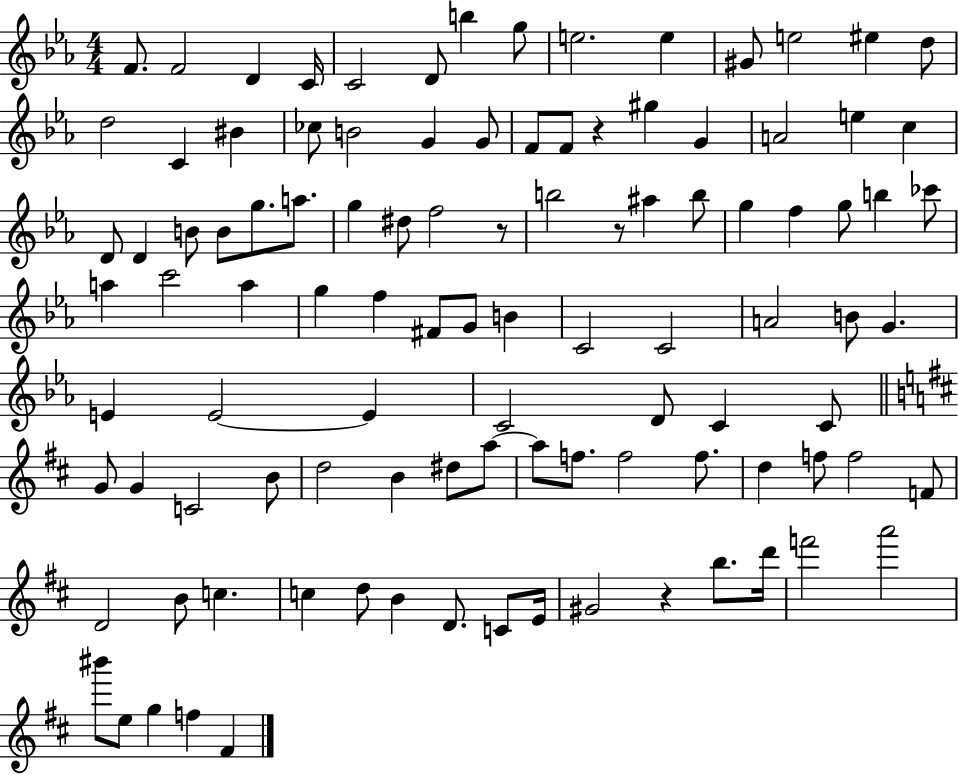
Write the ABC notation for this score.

X:1
T:
M:4/4
L:1/8
K:Eb
F3/2 F4 D2 C/2 | C4 D =b2 g | =e6 =e2 | ^G =e4 ^e2 d |
d4 C2 ^B2 | _c =B4 G2 G | F F z2 ^g2 =G2 | =A4 =e2 c2 |
D D2 =B =B g3/2 =a3/2 | g2 ^d f4 z | =b4 z ^a2 =b | g2 f2 g =b2 _c' |
=a2 c'4 =a2 | g2 f2 ^F G =B2 | C4 C4 | =A4 =B G3 |
=E2 =E4- =E2 | C4 D C2 C ||
K:Bm
G G2 =C4 B | d4 B2 ^d a- | a =f3/2 =f4 =f3/2 | d2 =f =f4 =F |
D4 B =c3 | =c2 d B2 D3/2 =C E/2 | ^G4 z2 b3/2 d'/2 | =f'4 a'4 |
^b' e g2 =f2 ^F2 |]